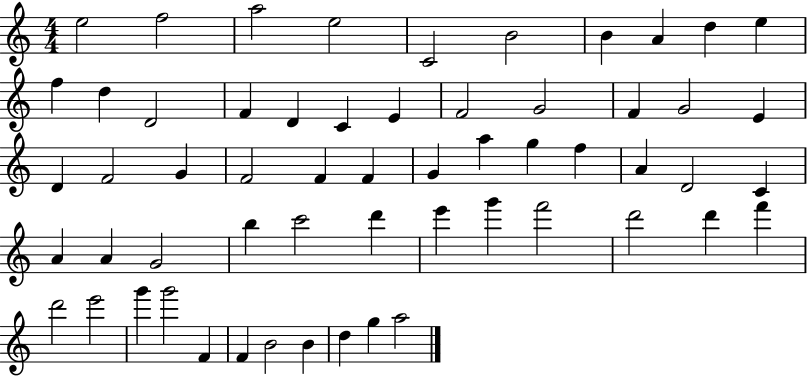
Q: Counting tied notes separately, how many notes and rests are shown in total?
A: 58